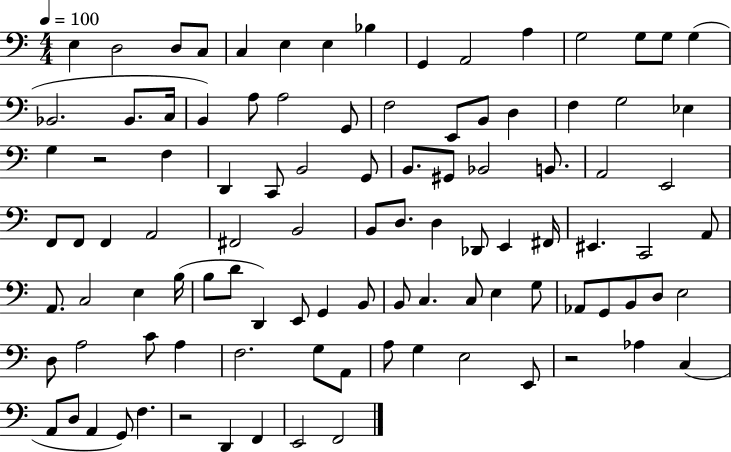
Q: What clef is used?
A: bass